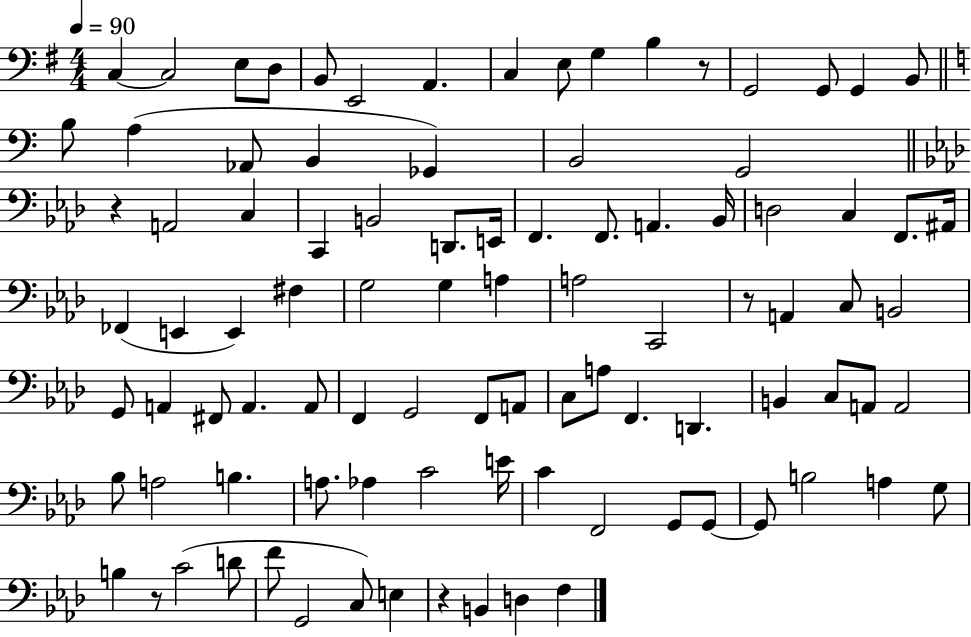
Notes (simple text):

C3/q C3/h E3/e D3/e B2/e E2/h A2/q. C3/q E3/e G3/q B3/q R/e G2/h G2/e G2/q B2/e B3/e A3/q Ab2/e B2/q Gb2/q B2/h G2/h R/q A2/h C3/q C2/q B2/h D2/e. E2/s F2/q. F2/e. A2/q. Bb2/s D3/h C3/q F2/e. A#2/s Fb2/q E2/q E2/q F#3/q G3/h G3/q A3/q A3/h C2/h R/e A2/q C3/e B2/h G2/e A2/q F#2/e A2/q. A2/e F2/q G2/h F2/e A2/e C3/e A3/e F2/q. D2/q. B2/q C3/e A2/e A2/h Bb3/e A3/h B3/q. A3/e. Ab3/q C4/h E4/s C4/q F2/h G2/e G2/e G2/e B3/h A3/q G3/e B3/q R/e C4/h D4/e F4/e G2/h C3/e E3/q R/q B2/q D3/q F3/q